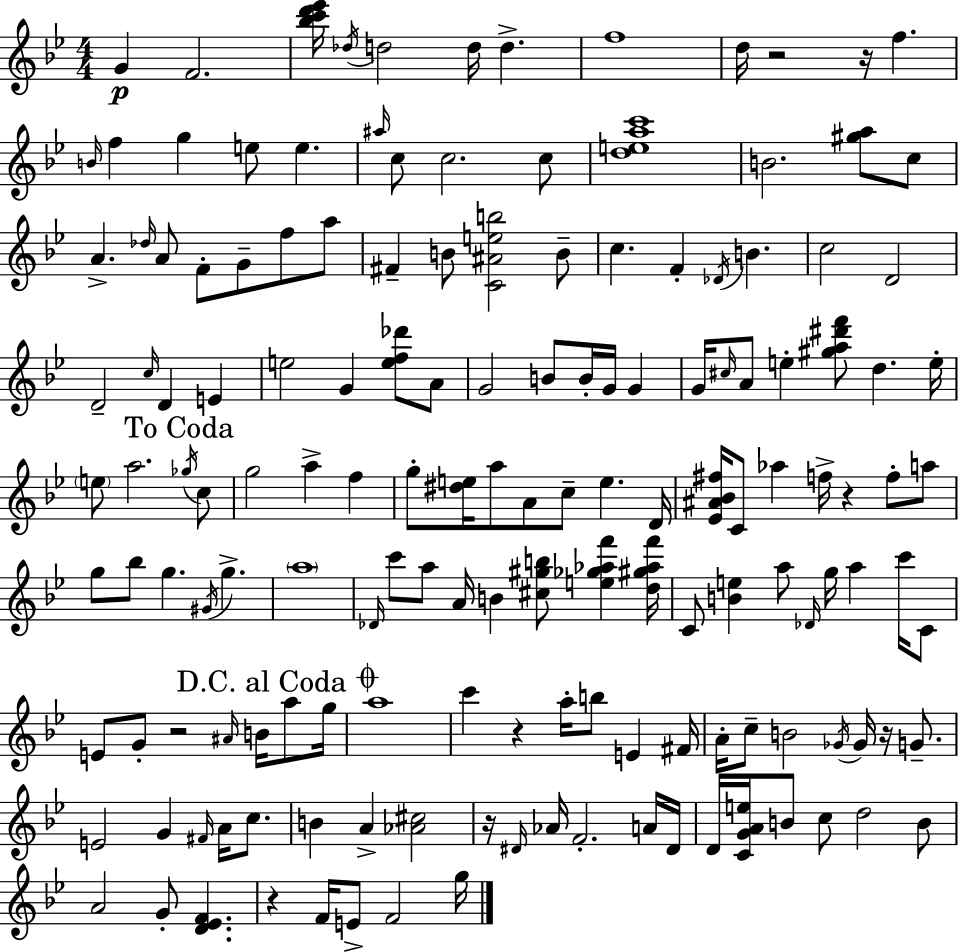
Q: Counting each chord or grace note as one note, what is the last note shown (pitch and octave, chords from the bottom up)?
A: G5